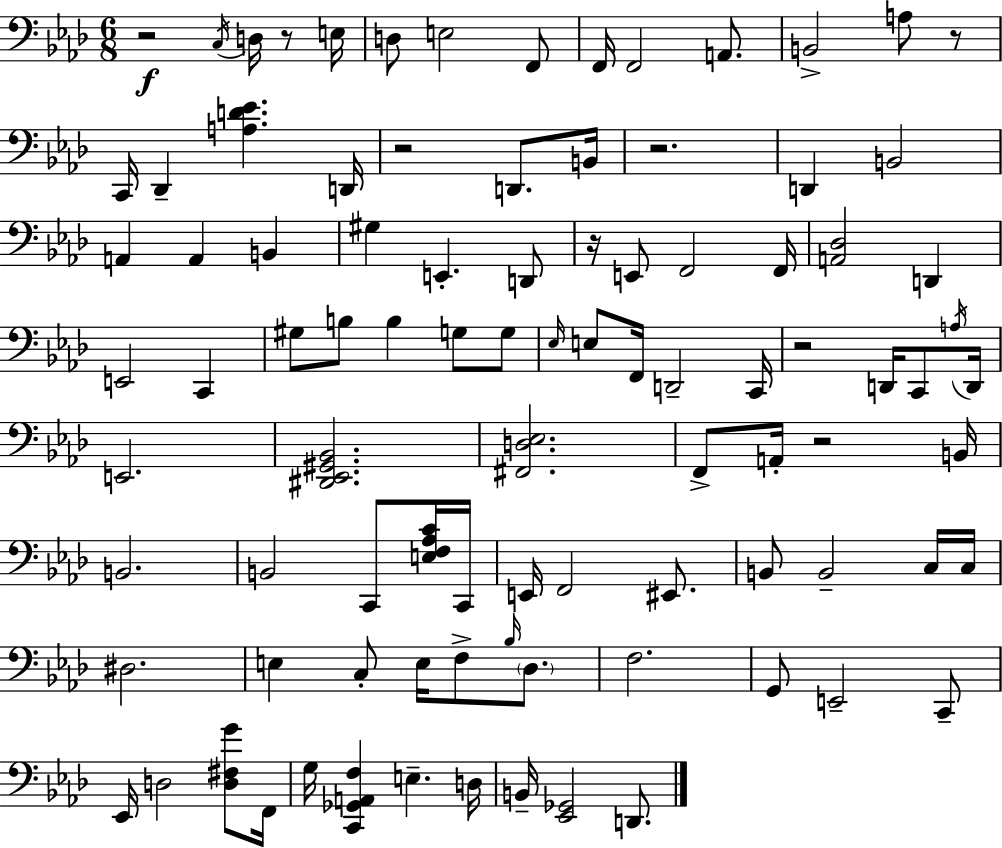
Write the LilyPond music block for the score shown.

{
  \clef bass
  \numericTimeSignature
  \time 6/8
  \key aes \major
  r2\f \acciaccatura { c16 } d16 r8 e16 | d8 e2 f,8 | f,16 f,2 a,8. | b,2-> a8 r8 | \break c,16 des,4-- <a d' ees'>4. d,16 | r2 d,8. b,16 | r2. | d,4 b,2 | \break a,4 a,4 b,4 | gis4 e,4.-. d,8 | r16 e,8 f,2 f,16 | <a, des>2 d,4 | \break e,2 c,4 | gis8 b8 b4 g8 g8 | \grace { ees16 } e8 f,16 d,2-- c,16 | r2 d,16 c,8 \acciaccatura { a16 } d,16 | \break e,2. | <dis, ees, gis, bes,>2. | <fis, d ees>2. | f,8-> a,16-. r2 b,16 | \break b,2. | b,2 c,8 <e f aes c'>16 c,16 | e,16 f,2 eis,8. | b,8 b,2-- c16 c16 | \break dis2. | e4 c8-. e16 f8-> \grace { bes16 } \parenthesize des8. | f2. | g,8 e,2-- c,8-- | \break ees,16 d2 <d fis g'>8 f,16 | g16 <c, ges, a, f>4 e4.-- d16 | b,16-- <ees, ges,>2 d,8. | \bar "|."
}